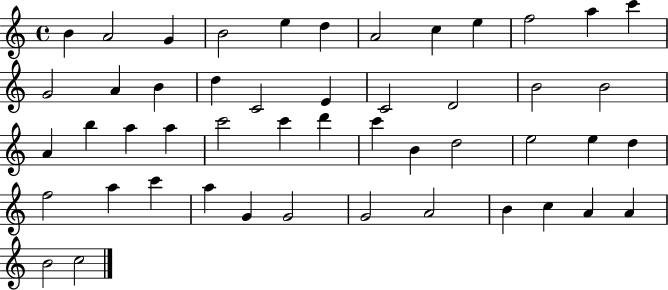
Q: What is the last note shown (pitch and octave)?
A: C5